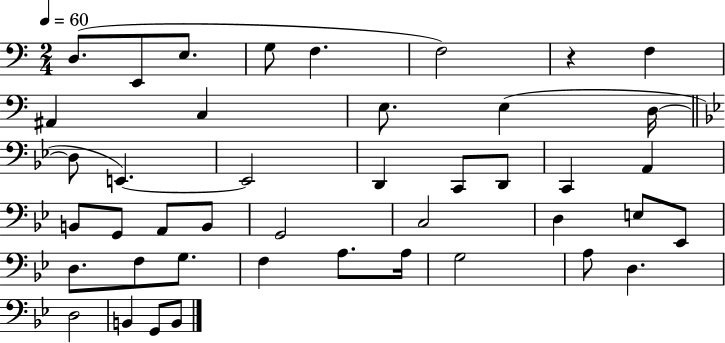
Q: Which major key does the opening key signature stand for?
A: C major